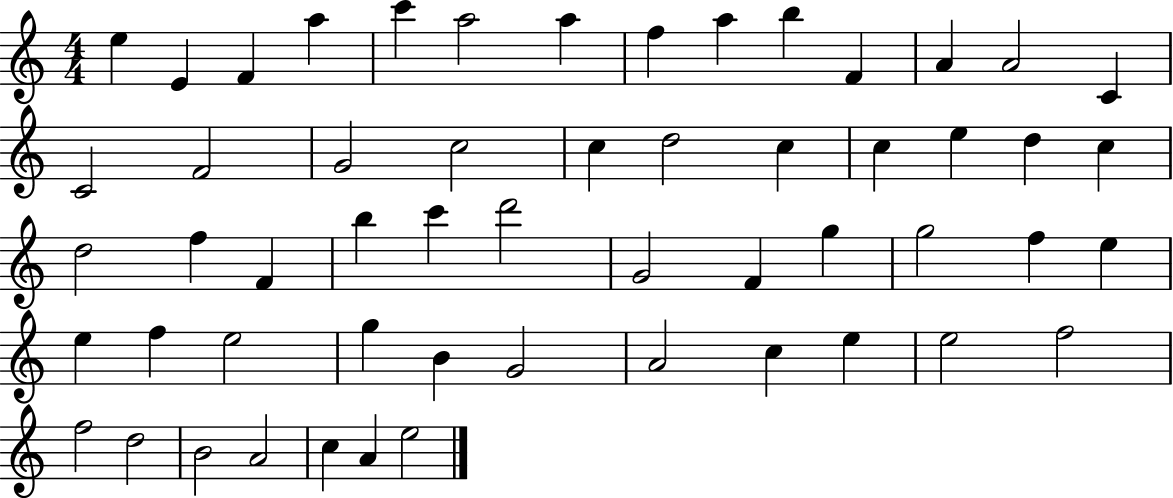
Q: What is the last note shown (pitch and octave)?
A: E5